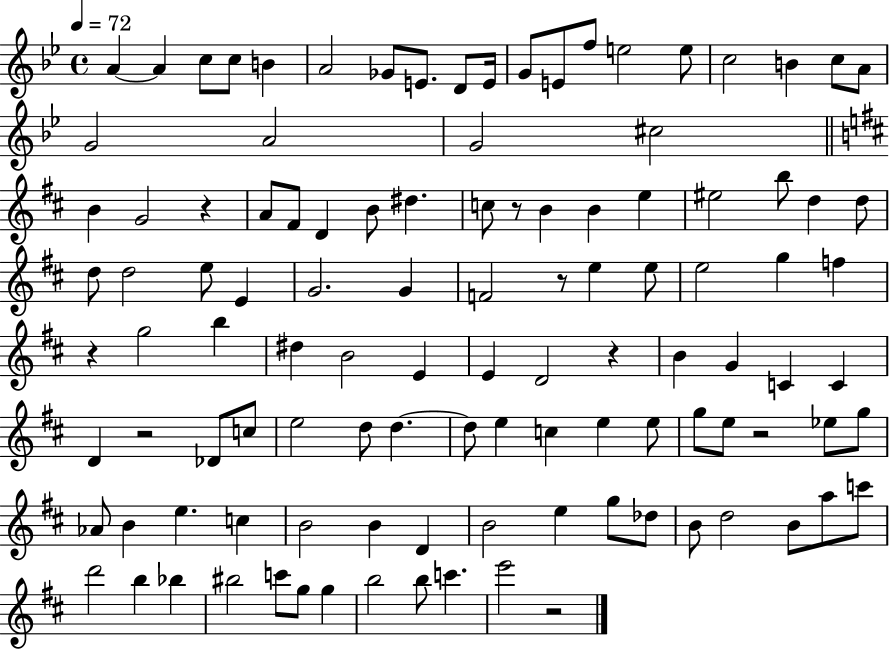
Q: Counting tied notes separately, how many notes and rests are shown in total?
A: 111